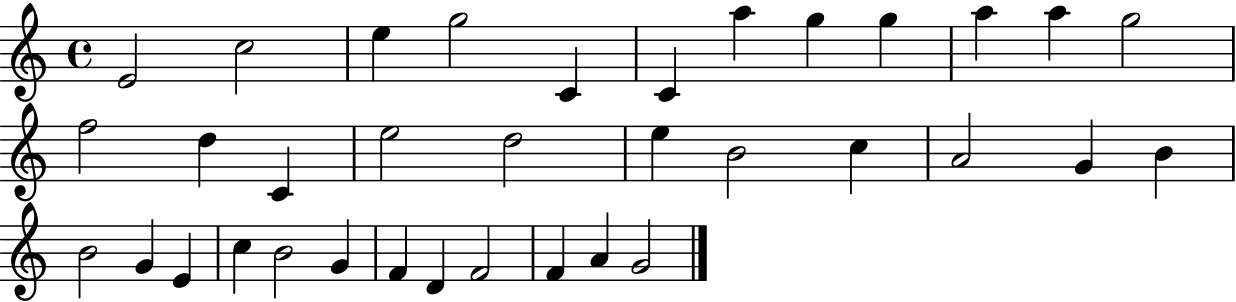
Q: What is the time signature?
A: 4/4